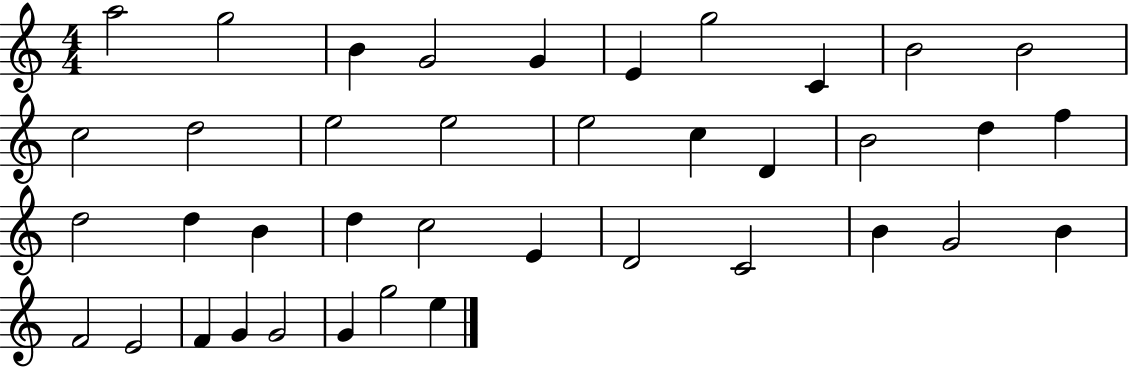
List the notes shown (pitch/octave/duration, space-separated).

A5/h G5/h B4/q G4/h G4/q E4/q G5/h C4/q B4/h B4/h C5/h D5/h E5/h E5/h E5/h C5/q D4/q B4/h D5/q F5/q D5/h D5/q B4/q D5/q C5/h E4/q D4/h C4/h B4/q G4/h B4/q F4/h E4/h F4/q G4/q G4/h G4/q G5/h E5/q